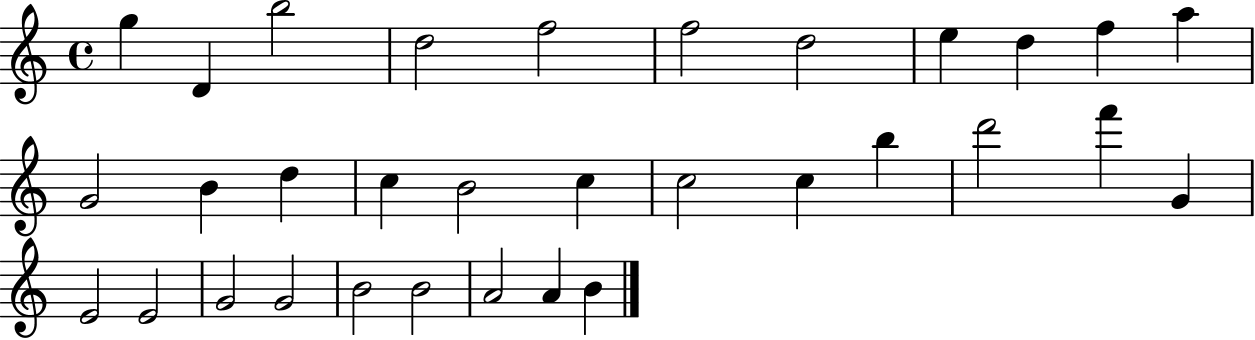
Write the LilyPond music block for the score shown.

{
  \clef treble
  \time 4/4
  \defaultTimeSignature
  \key c \major
  g''4 d'4 b''2 | d''2 f''2 | f''2 d''2 | e''4 d''4 f''4 a''4 | \break g'2 b'4 d''4 | c''4 b'2 c''4 | c''2 c''4 b''4 | d'''2 f'''4 g'4 | \break e'2 e'2 | g'2 g'2 | b'2 b'2 | a'2 a'4 b'4 | \break \bar "|."
}